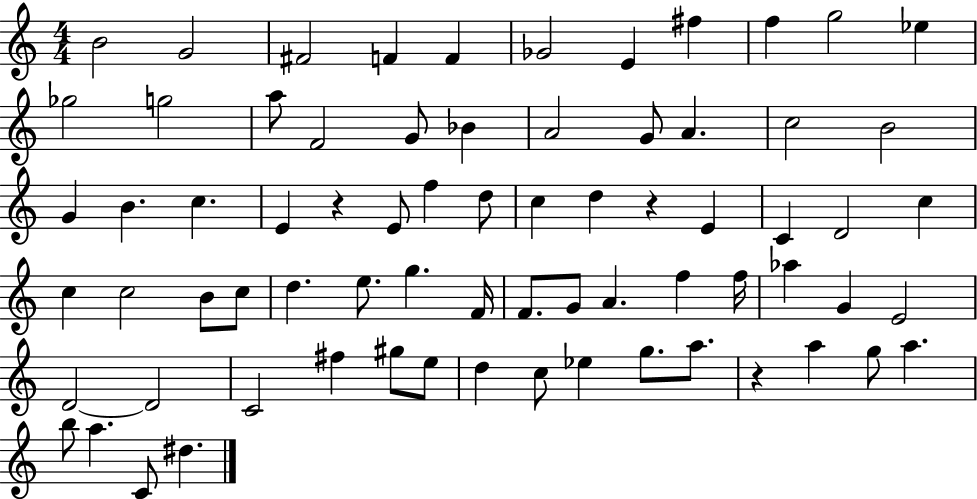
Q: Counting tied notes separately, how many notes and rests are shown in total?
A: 72